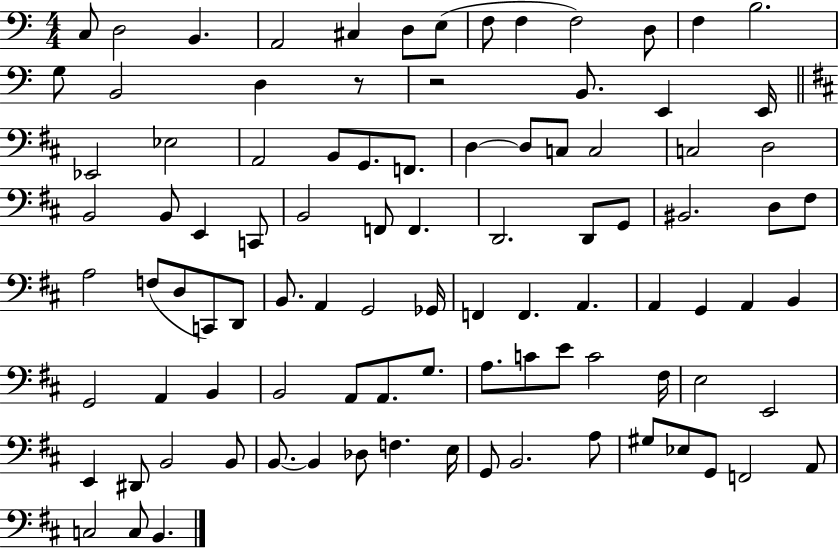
X:1
T:
M:4/4
L:1/8
K:C clef=bass
C, D,4 B,,3 | A,,4 ^C,2 D, (E, | F, F,2 F,4) D, | F,2 B,6 |
G, B,,4 D,2 z | z4 B,,3/2 E,,2 E,,/2 ||
K:D clef=bass
_E,,4 _E,4 | A,,4 B,, G,,3/2 =F,,3/2 | D,2- D, =C, =C,4 | =C,4 D,4 |
B,,4 B,, E,,2 =C,, | B,,4 =F,, =F,,3 | D,,6 D,, G,, | ^B,,6 D, F, |
A,4 (=F, D, =C,,) D,, | B,,3/2 A,,2 G,,4 _G,,/2 | =F,,2 =F,,3 A,,3 | A,,2 G,,2 A,,2 B,,2 |
G,,4 A,,2 B,,2 | B,,4 A,, A,,3/2 G,3/2 | A,3/2 =C E =C4 F,/2 | E,4 E,,4 |
E,,2 ^D,, B,,4 B,, | B,,3/2- B,,2 _D, =F,3 E,/2 | G,, B,,6 A, | ^G, _E, =G,, =F,,4 A,, |
=C,4 =C, B,,3 |]